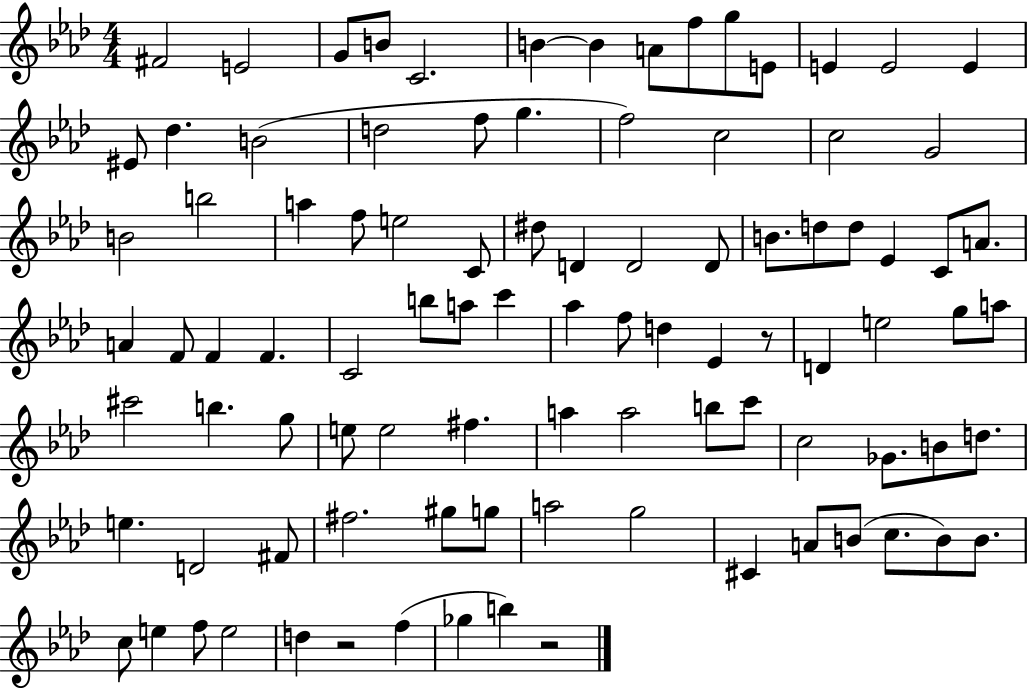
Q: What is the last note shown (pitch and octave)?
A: B5